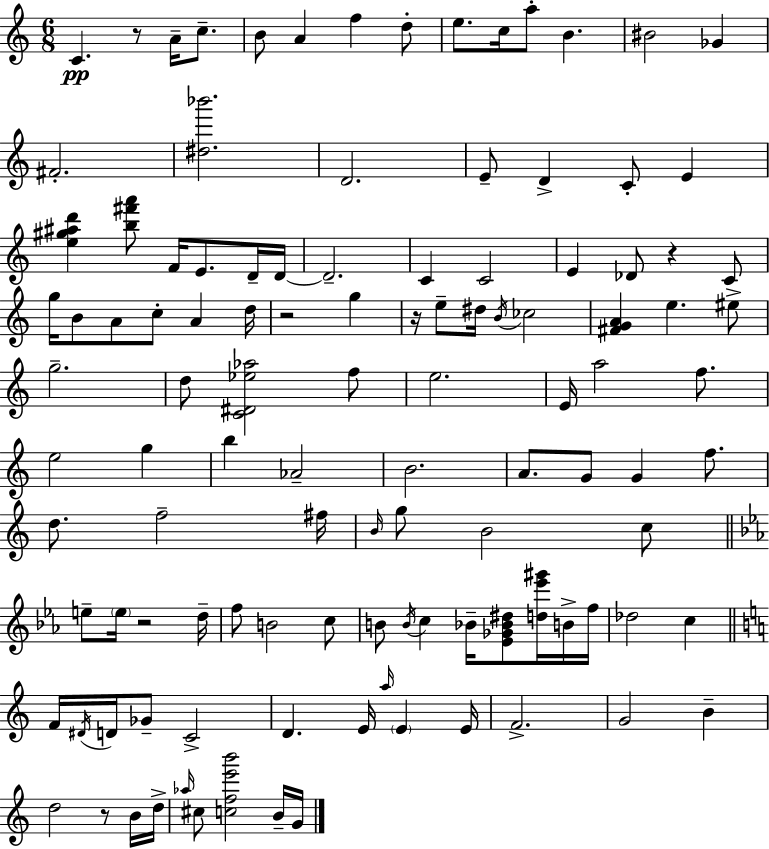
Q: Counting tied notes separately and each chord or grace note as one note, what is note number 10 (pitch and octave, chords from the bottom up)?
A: A5